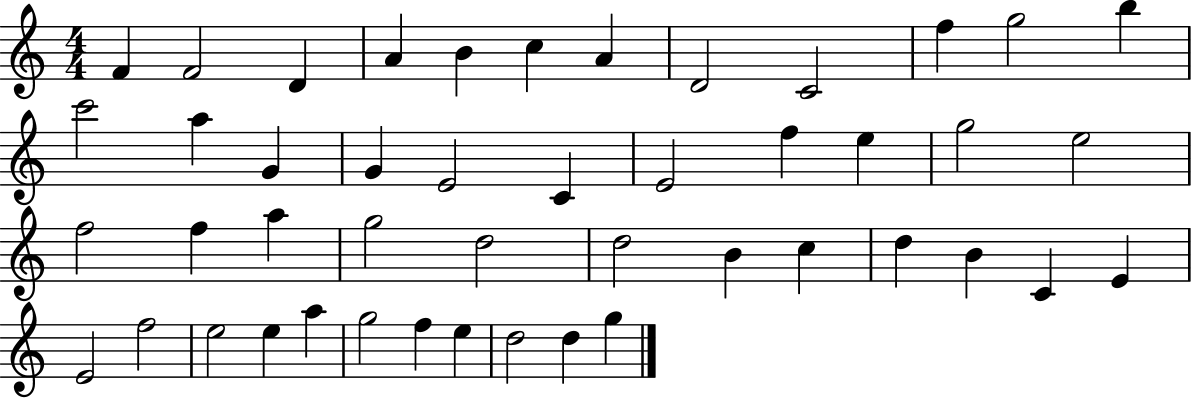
X:1
T:
M:4/4
L:1/8
K:C
F2 F4 D2 | A2 B2 c2 A2 | D4 C4 | f2 g4 b2 |
c'4 a2 G2 | G2 E4 C2 | E4 f2 e2 | g4 e4 |
f4 f2 a2 | g4 d4 | d4 B2 c2 | d2 B2 C2 E2 |
E4 f4 | e4 e2 a2 | g4 f2 e2 | d4 d2 g2 |]